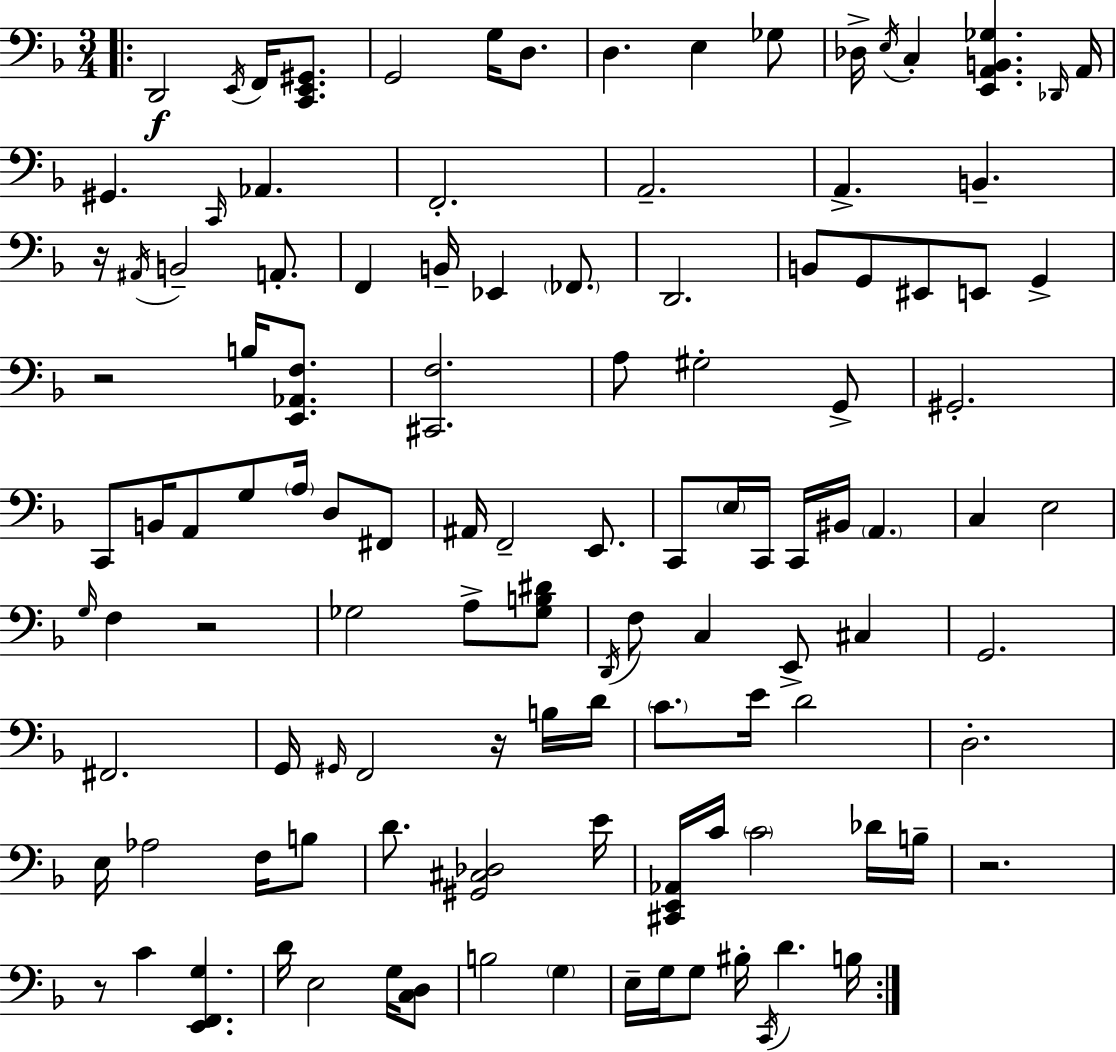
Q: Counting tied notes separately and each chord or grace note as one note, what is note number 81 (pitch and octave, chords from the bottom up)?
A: D4